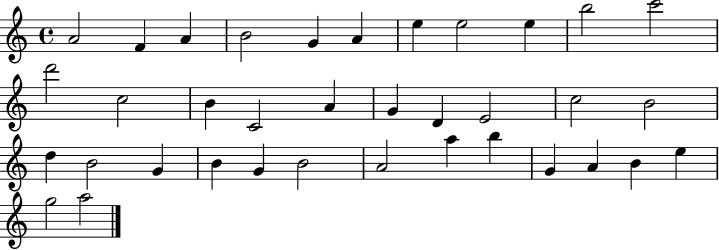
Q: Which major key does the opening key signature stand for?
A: C major